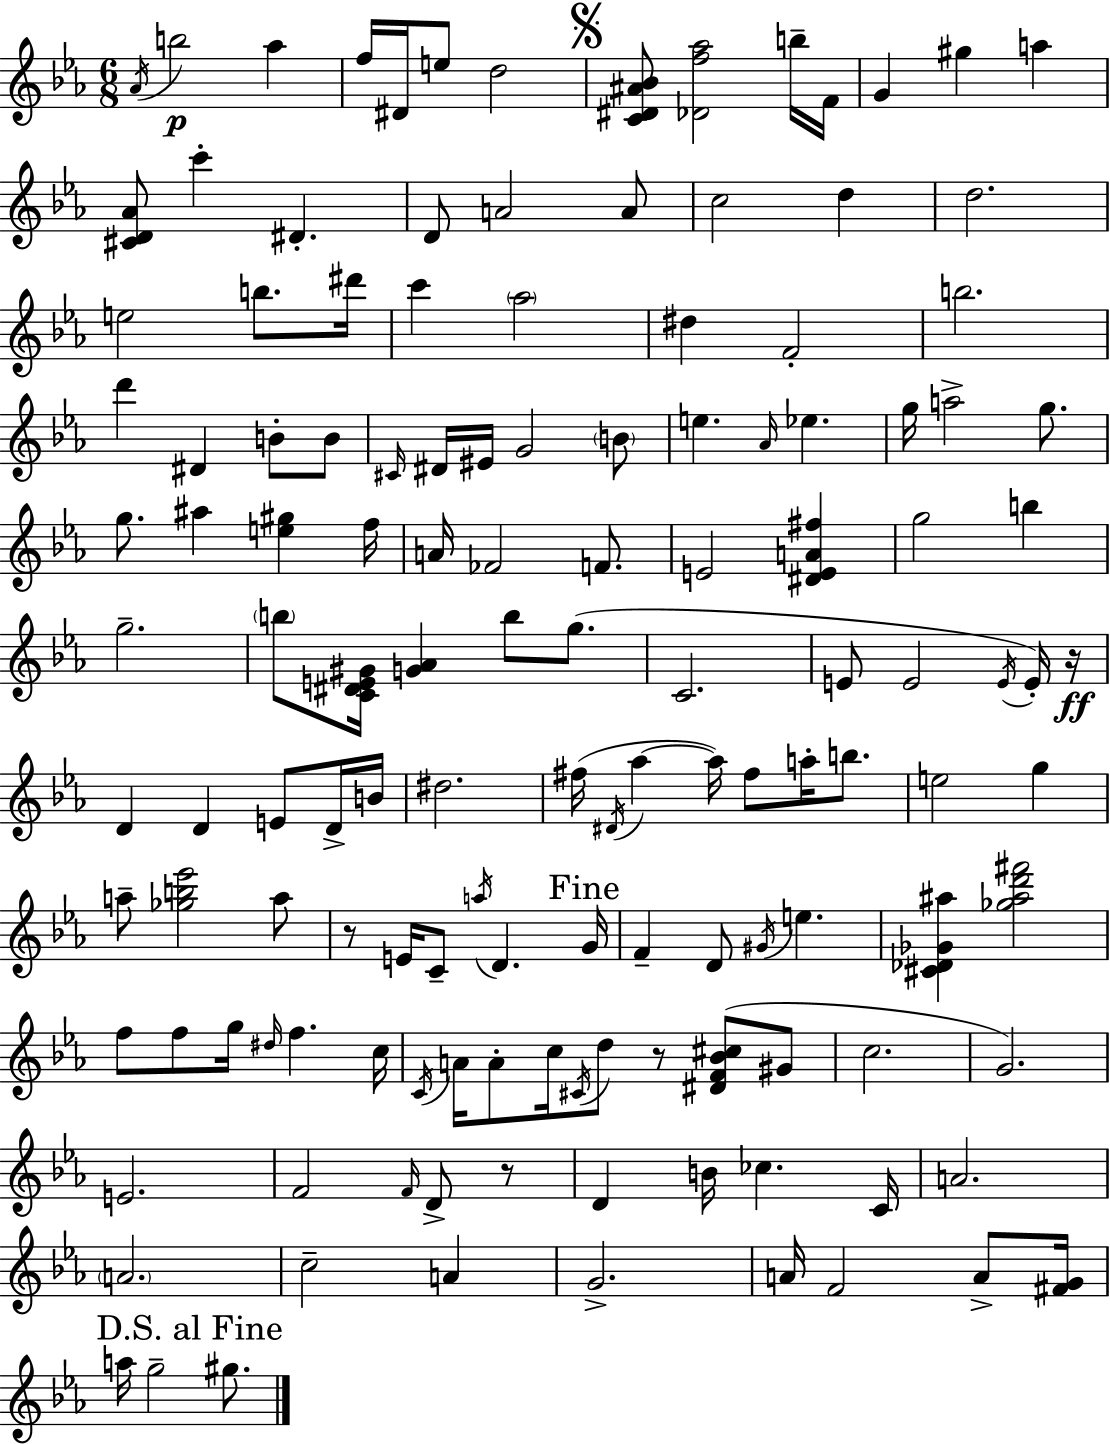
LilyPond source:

{
  \clef treble
  \numericTimeSignature
  \time 6/8
  \key ees \major
  \acciaccatura { aes'16 }\p b''2 aes''4 | f''16 dis'16 e''8 d''2 | \mark \markup { \musicglyph "scripts.segno" } <c' dis' ais' bes'>8 <des' f'' aes''>2 b''16-- f'16 | g'4 gis''4 a''4 | \break <cis' d' aes'>8 c'''4-. dis'4.-. | d'8 a'2 a'8 | c''2 d''4 | d''2. | \break e''2 b''8. dis'''16 | c'''4 \parenthesize aes''2 | dis''4 f'2-. | b''2. | \break d'''4 dis'4 b'8-. b'8 | \grace { cis'16 } dis'16 eis'16 g'2 \parenthesize b'8 | e''4. \grace { aes'16 } ees''4. | g''16 a''2-> g''8. | \break g''8. ais''4 <e'' gis''>4 f''16 | a'16 fes'2 f'8. | e'2 <dis' e' a' fis''>4 | g''2 b''4 | \break g''2.-- | \parenthesize b''8 <c' dis' e' gis'>16 <g' aes'>4 b''8 g''8.( | c'2. | e'8 e'2 \acciaccatura { e'16 }) e'16-. r16\ff | \break d'4 d'4 e'8 d'16-> b'16 | dis''2. | fis''16( \acciaccatura { dis'16 } aes''4~ aes''16) fis''8 a''16-. b''8. | e''2 g''4 | \break a''8-- <ges'' b'' ees'''>2 a''8 | r8 e'16 c'8-- \acciaccatura { a''16 } d'4. g'16 | \once \override Score.RehearsalMark.break-visibility = #begin-of-line-invisible \once \override Score.RehearsalMark.self-alignment-X = #RIGHT \mark "Fine" f'4-- d'8 \acciaccatura { gis'16 } e''4. | <cis' des' ges' ais''>4 <ges'' ais'' d''' fis'''>2 | \break f''8 f''8 g''16 \grace { dis''16 } f''4. c''16 | \acciaccatura { c'16 } a'16 a'8-. c''16 \acciaccatura { cis'16 } d''8 r8 <dis' f' bes' cis''>8( gis'8 | c''2. | g'2.) | \break e'2. | f'2 \grace { f'16 } d'8-> r8 | d'4 b'16 ces''4. c'16 | a'2. | \break \parenthesize a'2. | c''2-- a'4 | g'2.-> | a'16 f'2 a'8-> <fis' g'>16 | \break a''16 g''2-- gis''8. | \once \override Score.RehearsalMark.break-visibility = #begin-of-line-invisible \once \override Score.RehearsalMark.self-alignment-X = #RIGHT \mark "D.S. al Fine" \bar "|."
}